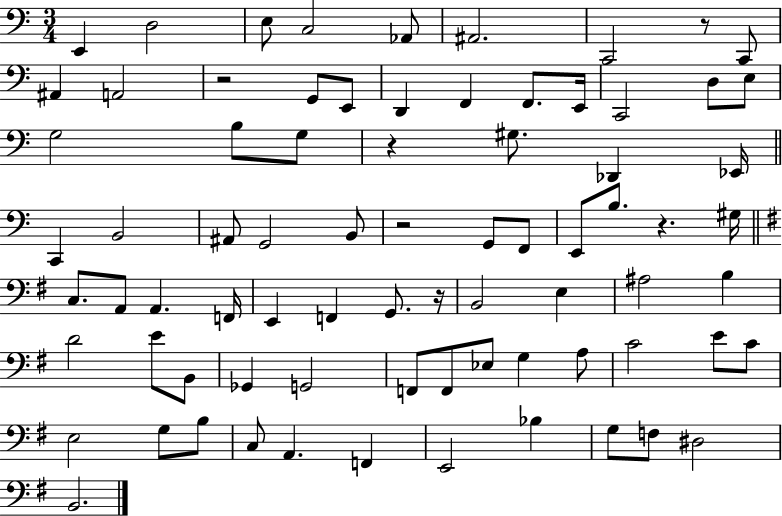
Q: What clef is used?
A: bass